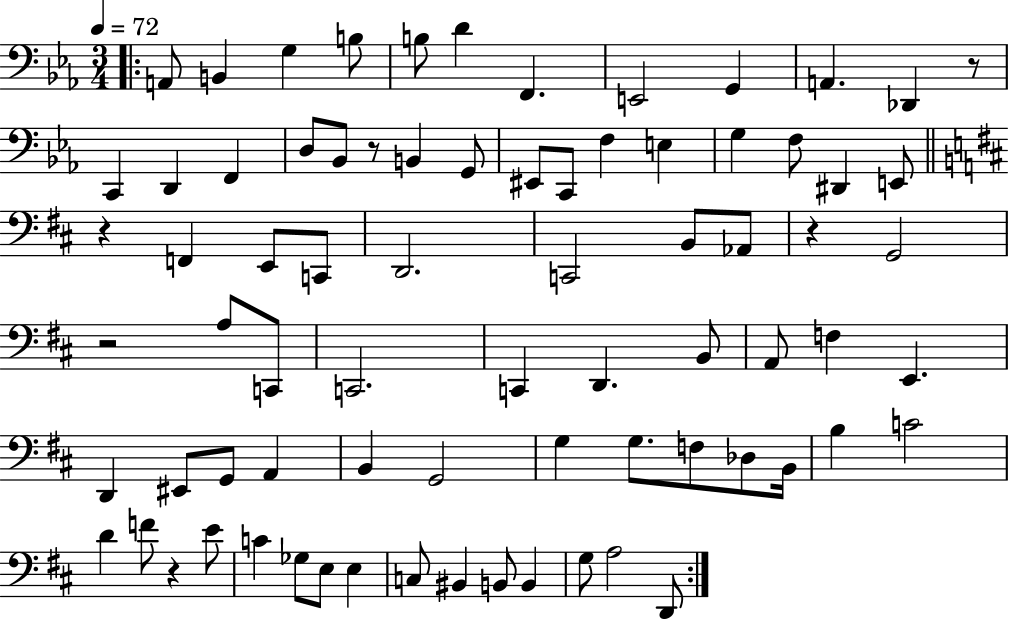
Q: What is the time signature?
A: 3/4